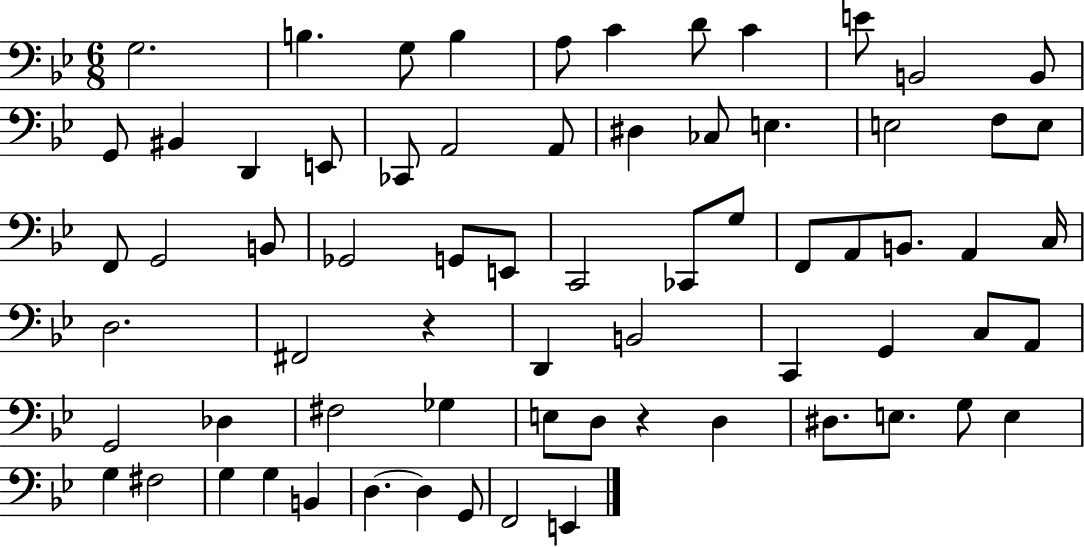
X:1
T:
M:6/8
L:1/8
K:Bb clef=bass
G,6 | =B,3 G, =B,2 | A, C2 D C2 | =E =B,,4 =B,, |
G,, ^B,,2 D,,2 =E,, | _C,, A,,4 A,, | ^D,2 _C, =E,3 | =E,4 F, =E, |
F,, G,,4 =B,, | _G,,4 =G,, =E,, | C,,4 _C,, G, | F,, A,, =B,,3/2 A,,2 C,/2 |
D,6 | ^F,,4 z2 | D,,2 =B,,4 | C,,2 G,,2 C, A,, |
G,,4 _D,2 | ^F,4 _G,2 | =E, D, z2 D,2 | ^D,3/2 =E,3/2 G, =E,2 |
G,2 ^F,4 | G,2 G,2 =B,,2 | D,3- D,2 G,, | F,,4 =E,,2 |]